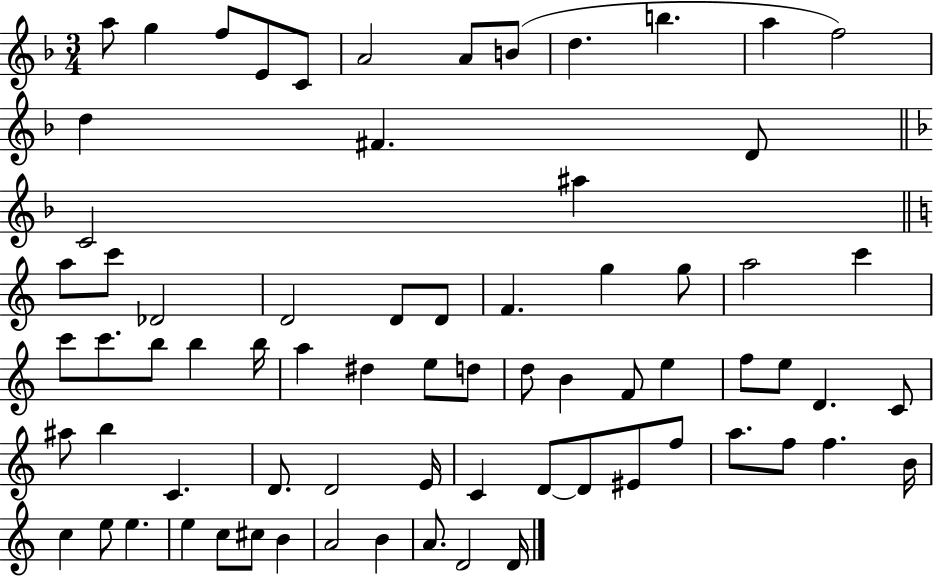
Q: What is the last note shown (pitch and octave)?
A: D4